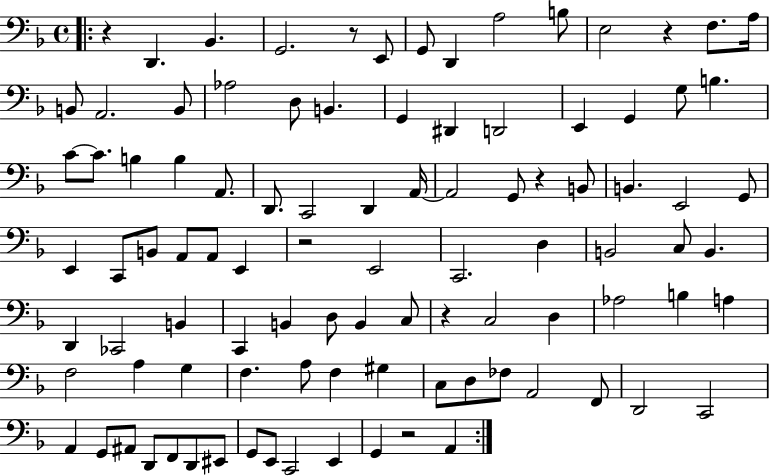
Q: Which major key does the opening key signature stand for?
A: F major